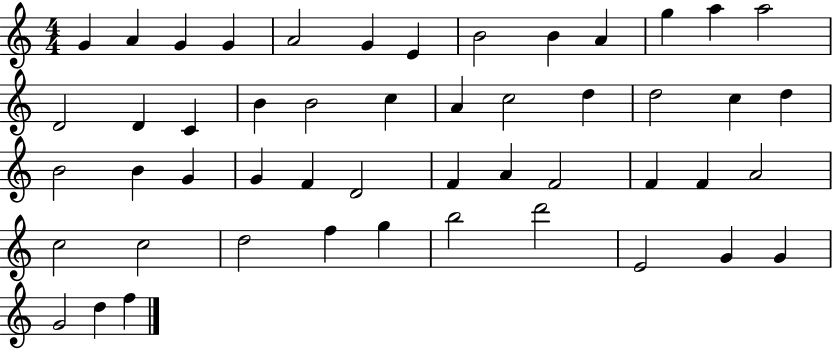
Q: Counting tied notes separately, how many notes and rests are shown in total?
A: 50